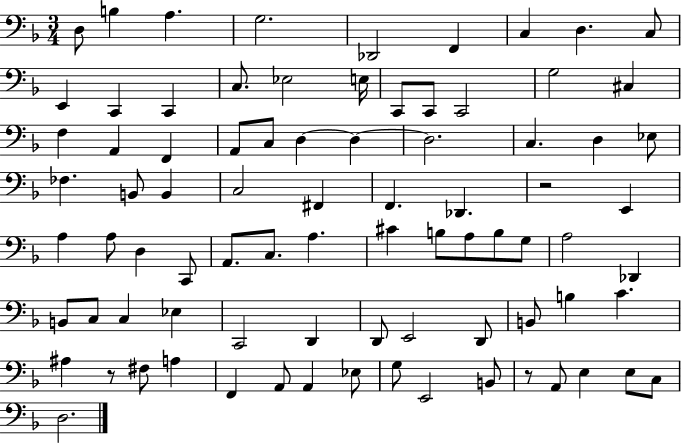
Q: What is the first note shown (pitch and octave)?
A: D3